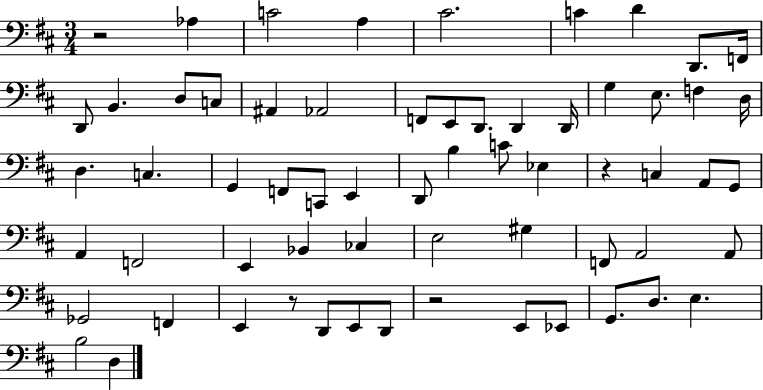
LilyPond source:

{
  \clef bass
  \numericTimeSignature
  \time 3/4
  \key d \major
  r2 aes4 | c'2 a4 | cis'2. | c'4 d'4 d,8. f,16 | \break d,8 b,4. d8 c8 | ais,4 aes,2 | f,8 e,8 d,8. d,4 d,16 | g4 e8. f4 d16 | \break d4. c4. | g,4 f,8 c,8 e,4 | d,8 b4 c'8 ees4 | r4 c4 a,8 g,8 | \break a,4 f,2 | e,4 bes,4 ces4 | e2 gis4 | f,8 a,2 a,8 | \break ges,2 f,4 | e,4 r8 d,8 e,8 d,8 | r2 e,8 ees,8 | g,8. d8. e4. | \break b2 d4 | \bar "|."
}